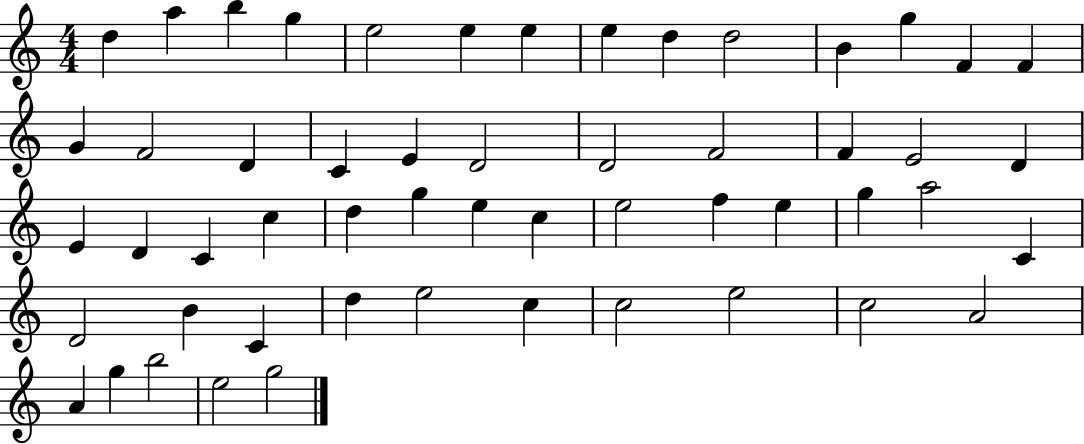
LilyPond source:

{
  \clef treble
  \numericTimeSignature
  \time 4/4
  \key c \major
  d''4 a''4 b''4 g''4 | e''2 e''4 e''4 | e''4 d''4 d''2 | b'4 g''4 f'4 f'4 | \break g'4 f'2 d'4 | c'4 e'4 d'2 | d'2 f'2 | f'4 e'2 d'4 | \break e'4 d'4 c'4 c''4 | d''4 g''4 e''4 c''4 | e''2 f''4 e''4 | g''4 a''2 c'4 | \break d'2 b'4 c'4 | d''4 e''2 c''4 | c''2 e''2 | c''2 a'2 | \break a'4 g''4 b''2 | e''2 g''2 | \bar "|."
}